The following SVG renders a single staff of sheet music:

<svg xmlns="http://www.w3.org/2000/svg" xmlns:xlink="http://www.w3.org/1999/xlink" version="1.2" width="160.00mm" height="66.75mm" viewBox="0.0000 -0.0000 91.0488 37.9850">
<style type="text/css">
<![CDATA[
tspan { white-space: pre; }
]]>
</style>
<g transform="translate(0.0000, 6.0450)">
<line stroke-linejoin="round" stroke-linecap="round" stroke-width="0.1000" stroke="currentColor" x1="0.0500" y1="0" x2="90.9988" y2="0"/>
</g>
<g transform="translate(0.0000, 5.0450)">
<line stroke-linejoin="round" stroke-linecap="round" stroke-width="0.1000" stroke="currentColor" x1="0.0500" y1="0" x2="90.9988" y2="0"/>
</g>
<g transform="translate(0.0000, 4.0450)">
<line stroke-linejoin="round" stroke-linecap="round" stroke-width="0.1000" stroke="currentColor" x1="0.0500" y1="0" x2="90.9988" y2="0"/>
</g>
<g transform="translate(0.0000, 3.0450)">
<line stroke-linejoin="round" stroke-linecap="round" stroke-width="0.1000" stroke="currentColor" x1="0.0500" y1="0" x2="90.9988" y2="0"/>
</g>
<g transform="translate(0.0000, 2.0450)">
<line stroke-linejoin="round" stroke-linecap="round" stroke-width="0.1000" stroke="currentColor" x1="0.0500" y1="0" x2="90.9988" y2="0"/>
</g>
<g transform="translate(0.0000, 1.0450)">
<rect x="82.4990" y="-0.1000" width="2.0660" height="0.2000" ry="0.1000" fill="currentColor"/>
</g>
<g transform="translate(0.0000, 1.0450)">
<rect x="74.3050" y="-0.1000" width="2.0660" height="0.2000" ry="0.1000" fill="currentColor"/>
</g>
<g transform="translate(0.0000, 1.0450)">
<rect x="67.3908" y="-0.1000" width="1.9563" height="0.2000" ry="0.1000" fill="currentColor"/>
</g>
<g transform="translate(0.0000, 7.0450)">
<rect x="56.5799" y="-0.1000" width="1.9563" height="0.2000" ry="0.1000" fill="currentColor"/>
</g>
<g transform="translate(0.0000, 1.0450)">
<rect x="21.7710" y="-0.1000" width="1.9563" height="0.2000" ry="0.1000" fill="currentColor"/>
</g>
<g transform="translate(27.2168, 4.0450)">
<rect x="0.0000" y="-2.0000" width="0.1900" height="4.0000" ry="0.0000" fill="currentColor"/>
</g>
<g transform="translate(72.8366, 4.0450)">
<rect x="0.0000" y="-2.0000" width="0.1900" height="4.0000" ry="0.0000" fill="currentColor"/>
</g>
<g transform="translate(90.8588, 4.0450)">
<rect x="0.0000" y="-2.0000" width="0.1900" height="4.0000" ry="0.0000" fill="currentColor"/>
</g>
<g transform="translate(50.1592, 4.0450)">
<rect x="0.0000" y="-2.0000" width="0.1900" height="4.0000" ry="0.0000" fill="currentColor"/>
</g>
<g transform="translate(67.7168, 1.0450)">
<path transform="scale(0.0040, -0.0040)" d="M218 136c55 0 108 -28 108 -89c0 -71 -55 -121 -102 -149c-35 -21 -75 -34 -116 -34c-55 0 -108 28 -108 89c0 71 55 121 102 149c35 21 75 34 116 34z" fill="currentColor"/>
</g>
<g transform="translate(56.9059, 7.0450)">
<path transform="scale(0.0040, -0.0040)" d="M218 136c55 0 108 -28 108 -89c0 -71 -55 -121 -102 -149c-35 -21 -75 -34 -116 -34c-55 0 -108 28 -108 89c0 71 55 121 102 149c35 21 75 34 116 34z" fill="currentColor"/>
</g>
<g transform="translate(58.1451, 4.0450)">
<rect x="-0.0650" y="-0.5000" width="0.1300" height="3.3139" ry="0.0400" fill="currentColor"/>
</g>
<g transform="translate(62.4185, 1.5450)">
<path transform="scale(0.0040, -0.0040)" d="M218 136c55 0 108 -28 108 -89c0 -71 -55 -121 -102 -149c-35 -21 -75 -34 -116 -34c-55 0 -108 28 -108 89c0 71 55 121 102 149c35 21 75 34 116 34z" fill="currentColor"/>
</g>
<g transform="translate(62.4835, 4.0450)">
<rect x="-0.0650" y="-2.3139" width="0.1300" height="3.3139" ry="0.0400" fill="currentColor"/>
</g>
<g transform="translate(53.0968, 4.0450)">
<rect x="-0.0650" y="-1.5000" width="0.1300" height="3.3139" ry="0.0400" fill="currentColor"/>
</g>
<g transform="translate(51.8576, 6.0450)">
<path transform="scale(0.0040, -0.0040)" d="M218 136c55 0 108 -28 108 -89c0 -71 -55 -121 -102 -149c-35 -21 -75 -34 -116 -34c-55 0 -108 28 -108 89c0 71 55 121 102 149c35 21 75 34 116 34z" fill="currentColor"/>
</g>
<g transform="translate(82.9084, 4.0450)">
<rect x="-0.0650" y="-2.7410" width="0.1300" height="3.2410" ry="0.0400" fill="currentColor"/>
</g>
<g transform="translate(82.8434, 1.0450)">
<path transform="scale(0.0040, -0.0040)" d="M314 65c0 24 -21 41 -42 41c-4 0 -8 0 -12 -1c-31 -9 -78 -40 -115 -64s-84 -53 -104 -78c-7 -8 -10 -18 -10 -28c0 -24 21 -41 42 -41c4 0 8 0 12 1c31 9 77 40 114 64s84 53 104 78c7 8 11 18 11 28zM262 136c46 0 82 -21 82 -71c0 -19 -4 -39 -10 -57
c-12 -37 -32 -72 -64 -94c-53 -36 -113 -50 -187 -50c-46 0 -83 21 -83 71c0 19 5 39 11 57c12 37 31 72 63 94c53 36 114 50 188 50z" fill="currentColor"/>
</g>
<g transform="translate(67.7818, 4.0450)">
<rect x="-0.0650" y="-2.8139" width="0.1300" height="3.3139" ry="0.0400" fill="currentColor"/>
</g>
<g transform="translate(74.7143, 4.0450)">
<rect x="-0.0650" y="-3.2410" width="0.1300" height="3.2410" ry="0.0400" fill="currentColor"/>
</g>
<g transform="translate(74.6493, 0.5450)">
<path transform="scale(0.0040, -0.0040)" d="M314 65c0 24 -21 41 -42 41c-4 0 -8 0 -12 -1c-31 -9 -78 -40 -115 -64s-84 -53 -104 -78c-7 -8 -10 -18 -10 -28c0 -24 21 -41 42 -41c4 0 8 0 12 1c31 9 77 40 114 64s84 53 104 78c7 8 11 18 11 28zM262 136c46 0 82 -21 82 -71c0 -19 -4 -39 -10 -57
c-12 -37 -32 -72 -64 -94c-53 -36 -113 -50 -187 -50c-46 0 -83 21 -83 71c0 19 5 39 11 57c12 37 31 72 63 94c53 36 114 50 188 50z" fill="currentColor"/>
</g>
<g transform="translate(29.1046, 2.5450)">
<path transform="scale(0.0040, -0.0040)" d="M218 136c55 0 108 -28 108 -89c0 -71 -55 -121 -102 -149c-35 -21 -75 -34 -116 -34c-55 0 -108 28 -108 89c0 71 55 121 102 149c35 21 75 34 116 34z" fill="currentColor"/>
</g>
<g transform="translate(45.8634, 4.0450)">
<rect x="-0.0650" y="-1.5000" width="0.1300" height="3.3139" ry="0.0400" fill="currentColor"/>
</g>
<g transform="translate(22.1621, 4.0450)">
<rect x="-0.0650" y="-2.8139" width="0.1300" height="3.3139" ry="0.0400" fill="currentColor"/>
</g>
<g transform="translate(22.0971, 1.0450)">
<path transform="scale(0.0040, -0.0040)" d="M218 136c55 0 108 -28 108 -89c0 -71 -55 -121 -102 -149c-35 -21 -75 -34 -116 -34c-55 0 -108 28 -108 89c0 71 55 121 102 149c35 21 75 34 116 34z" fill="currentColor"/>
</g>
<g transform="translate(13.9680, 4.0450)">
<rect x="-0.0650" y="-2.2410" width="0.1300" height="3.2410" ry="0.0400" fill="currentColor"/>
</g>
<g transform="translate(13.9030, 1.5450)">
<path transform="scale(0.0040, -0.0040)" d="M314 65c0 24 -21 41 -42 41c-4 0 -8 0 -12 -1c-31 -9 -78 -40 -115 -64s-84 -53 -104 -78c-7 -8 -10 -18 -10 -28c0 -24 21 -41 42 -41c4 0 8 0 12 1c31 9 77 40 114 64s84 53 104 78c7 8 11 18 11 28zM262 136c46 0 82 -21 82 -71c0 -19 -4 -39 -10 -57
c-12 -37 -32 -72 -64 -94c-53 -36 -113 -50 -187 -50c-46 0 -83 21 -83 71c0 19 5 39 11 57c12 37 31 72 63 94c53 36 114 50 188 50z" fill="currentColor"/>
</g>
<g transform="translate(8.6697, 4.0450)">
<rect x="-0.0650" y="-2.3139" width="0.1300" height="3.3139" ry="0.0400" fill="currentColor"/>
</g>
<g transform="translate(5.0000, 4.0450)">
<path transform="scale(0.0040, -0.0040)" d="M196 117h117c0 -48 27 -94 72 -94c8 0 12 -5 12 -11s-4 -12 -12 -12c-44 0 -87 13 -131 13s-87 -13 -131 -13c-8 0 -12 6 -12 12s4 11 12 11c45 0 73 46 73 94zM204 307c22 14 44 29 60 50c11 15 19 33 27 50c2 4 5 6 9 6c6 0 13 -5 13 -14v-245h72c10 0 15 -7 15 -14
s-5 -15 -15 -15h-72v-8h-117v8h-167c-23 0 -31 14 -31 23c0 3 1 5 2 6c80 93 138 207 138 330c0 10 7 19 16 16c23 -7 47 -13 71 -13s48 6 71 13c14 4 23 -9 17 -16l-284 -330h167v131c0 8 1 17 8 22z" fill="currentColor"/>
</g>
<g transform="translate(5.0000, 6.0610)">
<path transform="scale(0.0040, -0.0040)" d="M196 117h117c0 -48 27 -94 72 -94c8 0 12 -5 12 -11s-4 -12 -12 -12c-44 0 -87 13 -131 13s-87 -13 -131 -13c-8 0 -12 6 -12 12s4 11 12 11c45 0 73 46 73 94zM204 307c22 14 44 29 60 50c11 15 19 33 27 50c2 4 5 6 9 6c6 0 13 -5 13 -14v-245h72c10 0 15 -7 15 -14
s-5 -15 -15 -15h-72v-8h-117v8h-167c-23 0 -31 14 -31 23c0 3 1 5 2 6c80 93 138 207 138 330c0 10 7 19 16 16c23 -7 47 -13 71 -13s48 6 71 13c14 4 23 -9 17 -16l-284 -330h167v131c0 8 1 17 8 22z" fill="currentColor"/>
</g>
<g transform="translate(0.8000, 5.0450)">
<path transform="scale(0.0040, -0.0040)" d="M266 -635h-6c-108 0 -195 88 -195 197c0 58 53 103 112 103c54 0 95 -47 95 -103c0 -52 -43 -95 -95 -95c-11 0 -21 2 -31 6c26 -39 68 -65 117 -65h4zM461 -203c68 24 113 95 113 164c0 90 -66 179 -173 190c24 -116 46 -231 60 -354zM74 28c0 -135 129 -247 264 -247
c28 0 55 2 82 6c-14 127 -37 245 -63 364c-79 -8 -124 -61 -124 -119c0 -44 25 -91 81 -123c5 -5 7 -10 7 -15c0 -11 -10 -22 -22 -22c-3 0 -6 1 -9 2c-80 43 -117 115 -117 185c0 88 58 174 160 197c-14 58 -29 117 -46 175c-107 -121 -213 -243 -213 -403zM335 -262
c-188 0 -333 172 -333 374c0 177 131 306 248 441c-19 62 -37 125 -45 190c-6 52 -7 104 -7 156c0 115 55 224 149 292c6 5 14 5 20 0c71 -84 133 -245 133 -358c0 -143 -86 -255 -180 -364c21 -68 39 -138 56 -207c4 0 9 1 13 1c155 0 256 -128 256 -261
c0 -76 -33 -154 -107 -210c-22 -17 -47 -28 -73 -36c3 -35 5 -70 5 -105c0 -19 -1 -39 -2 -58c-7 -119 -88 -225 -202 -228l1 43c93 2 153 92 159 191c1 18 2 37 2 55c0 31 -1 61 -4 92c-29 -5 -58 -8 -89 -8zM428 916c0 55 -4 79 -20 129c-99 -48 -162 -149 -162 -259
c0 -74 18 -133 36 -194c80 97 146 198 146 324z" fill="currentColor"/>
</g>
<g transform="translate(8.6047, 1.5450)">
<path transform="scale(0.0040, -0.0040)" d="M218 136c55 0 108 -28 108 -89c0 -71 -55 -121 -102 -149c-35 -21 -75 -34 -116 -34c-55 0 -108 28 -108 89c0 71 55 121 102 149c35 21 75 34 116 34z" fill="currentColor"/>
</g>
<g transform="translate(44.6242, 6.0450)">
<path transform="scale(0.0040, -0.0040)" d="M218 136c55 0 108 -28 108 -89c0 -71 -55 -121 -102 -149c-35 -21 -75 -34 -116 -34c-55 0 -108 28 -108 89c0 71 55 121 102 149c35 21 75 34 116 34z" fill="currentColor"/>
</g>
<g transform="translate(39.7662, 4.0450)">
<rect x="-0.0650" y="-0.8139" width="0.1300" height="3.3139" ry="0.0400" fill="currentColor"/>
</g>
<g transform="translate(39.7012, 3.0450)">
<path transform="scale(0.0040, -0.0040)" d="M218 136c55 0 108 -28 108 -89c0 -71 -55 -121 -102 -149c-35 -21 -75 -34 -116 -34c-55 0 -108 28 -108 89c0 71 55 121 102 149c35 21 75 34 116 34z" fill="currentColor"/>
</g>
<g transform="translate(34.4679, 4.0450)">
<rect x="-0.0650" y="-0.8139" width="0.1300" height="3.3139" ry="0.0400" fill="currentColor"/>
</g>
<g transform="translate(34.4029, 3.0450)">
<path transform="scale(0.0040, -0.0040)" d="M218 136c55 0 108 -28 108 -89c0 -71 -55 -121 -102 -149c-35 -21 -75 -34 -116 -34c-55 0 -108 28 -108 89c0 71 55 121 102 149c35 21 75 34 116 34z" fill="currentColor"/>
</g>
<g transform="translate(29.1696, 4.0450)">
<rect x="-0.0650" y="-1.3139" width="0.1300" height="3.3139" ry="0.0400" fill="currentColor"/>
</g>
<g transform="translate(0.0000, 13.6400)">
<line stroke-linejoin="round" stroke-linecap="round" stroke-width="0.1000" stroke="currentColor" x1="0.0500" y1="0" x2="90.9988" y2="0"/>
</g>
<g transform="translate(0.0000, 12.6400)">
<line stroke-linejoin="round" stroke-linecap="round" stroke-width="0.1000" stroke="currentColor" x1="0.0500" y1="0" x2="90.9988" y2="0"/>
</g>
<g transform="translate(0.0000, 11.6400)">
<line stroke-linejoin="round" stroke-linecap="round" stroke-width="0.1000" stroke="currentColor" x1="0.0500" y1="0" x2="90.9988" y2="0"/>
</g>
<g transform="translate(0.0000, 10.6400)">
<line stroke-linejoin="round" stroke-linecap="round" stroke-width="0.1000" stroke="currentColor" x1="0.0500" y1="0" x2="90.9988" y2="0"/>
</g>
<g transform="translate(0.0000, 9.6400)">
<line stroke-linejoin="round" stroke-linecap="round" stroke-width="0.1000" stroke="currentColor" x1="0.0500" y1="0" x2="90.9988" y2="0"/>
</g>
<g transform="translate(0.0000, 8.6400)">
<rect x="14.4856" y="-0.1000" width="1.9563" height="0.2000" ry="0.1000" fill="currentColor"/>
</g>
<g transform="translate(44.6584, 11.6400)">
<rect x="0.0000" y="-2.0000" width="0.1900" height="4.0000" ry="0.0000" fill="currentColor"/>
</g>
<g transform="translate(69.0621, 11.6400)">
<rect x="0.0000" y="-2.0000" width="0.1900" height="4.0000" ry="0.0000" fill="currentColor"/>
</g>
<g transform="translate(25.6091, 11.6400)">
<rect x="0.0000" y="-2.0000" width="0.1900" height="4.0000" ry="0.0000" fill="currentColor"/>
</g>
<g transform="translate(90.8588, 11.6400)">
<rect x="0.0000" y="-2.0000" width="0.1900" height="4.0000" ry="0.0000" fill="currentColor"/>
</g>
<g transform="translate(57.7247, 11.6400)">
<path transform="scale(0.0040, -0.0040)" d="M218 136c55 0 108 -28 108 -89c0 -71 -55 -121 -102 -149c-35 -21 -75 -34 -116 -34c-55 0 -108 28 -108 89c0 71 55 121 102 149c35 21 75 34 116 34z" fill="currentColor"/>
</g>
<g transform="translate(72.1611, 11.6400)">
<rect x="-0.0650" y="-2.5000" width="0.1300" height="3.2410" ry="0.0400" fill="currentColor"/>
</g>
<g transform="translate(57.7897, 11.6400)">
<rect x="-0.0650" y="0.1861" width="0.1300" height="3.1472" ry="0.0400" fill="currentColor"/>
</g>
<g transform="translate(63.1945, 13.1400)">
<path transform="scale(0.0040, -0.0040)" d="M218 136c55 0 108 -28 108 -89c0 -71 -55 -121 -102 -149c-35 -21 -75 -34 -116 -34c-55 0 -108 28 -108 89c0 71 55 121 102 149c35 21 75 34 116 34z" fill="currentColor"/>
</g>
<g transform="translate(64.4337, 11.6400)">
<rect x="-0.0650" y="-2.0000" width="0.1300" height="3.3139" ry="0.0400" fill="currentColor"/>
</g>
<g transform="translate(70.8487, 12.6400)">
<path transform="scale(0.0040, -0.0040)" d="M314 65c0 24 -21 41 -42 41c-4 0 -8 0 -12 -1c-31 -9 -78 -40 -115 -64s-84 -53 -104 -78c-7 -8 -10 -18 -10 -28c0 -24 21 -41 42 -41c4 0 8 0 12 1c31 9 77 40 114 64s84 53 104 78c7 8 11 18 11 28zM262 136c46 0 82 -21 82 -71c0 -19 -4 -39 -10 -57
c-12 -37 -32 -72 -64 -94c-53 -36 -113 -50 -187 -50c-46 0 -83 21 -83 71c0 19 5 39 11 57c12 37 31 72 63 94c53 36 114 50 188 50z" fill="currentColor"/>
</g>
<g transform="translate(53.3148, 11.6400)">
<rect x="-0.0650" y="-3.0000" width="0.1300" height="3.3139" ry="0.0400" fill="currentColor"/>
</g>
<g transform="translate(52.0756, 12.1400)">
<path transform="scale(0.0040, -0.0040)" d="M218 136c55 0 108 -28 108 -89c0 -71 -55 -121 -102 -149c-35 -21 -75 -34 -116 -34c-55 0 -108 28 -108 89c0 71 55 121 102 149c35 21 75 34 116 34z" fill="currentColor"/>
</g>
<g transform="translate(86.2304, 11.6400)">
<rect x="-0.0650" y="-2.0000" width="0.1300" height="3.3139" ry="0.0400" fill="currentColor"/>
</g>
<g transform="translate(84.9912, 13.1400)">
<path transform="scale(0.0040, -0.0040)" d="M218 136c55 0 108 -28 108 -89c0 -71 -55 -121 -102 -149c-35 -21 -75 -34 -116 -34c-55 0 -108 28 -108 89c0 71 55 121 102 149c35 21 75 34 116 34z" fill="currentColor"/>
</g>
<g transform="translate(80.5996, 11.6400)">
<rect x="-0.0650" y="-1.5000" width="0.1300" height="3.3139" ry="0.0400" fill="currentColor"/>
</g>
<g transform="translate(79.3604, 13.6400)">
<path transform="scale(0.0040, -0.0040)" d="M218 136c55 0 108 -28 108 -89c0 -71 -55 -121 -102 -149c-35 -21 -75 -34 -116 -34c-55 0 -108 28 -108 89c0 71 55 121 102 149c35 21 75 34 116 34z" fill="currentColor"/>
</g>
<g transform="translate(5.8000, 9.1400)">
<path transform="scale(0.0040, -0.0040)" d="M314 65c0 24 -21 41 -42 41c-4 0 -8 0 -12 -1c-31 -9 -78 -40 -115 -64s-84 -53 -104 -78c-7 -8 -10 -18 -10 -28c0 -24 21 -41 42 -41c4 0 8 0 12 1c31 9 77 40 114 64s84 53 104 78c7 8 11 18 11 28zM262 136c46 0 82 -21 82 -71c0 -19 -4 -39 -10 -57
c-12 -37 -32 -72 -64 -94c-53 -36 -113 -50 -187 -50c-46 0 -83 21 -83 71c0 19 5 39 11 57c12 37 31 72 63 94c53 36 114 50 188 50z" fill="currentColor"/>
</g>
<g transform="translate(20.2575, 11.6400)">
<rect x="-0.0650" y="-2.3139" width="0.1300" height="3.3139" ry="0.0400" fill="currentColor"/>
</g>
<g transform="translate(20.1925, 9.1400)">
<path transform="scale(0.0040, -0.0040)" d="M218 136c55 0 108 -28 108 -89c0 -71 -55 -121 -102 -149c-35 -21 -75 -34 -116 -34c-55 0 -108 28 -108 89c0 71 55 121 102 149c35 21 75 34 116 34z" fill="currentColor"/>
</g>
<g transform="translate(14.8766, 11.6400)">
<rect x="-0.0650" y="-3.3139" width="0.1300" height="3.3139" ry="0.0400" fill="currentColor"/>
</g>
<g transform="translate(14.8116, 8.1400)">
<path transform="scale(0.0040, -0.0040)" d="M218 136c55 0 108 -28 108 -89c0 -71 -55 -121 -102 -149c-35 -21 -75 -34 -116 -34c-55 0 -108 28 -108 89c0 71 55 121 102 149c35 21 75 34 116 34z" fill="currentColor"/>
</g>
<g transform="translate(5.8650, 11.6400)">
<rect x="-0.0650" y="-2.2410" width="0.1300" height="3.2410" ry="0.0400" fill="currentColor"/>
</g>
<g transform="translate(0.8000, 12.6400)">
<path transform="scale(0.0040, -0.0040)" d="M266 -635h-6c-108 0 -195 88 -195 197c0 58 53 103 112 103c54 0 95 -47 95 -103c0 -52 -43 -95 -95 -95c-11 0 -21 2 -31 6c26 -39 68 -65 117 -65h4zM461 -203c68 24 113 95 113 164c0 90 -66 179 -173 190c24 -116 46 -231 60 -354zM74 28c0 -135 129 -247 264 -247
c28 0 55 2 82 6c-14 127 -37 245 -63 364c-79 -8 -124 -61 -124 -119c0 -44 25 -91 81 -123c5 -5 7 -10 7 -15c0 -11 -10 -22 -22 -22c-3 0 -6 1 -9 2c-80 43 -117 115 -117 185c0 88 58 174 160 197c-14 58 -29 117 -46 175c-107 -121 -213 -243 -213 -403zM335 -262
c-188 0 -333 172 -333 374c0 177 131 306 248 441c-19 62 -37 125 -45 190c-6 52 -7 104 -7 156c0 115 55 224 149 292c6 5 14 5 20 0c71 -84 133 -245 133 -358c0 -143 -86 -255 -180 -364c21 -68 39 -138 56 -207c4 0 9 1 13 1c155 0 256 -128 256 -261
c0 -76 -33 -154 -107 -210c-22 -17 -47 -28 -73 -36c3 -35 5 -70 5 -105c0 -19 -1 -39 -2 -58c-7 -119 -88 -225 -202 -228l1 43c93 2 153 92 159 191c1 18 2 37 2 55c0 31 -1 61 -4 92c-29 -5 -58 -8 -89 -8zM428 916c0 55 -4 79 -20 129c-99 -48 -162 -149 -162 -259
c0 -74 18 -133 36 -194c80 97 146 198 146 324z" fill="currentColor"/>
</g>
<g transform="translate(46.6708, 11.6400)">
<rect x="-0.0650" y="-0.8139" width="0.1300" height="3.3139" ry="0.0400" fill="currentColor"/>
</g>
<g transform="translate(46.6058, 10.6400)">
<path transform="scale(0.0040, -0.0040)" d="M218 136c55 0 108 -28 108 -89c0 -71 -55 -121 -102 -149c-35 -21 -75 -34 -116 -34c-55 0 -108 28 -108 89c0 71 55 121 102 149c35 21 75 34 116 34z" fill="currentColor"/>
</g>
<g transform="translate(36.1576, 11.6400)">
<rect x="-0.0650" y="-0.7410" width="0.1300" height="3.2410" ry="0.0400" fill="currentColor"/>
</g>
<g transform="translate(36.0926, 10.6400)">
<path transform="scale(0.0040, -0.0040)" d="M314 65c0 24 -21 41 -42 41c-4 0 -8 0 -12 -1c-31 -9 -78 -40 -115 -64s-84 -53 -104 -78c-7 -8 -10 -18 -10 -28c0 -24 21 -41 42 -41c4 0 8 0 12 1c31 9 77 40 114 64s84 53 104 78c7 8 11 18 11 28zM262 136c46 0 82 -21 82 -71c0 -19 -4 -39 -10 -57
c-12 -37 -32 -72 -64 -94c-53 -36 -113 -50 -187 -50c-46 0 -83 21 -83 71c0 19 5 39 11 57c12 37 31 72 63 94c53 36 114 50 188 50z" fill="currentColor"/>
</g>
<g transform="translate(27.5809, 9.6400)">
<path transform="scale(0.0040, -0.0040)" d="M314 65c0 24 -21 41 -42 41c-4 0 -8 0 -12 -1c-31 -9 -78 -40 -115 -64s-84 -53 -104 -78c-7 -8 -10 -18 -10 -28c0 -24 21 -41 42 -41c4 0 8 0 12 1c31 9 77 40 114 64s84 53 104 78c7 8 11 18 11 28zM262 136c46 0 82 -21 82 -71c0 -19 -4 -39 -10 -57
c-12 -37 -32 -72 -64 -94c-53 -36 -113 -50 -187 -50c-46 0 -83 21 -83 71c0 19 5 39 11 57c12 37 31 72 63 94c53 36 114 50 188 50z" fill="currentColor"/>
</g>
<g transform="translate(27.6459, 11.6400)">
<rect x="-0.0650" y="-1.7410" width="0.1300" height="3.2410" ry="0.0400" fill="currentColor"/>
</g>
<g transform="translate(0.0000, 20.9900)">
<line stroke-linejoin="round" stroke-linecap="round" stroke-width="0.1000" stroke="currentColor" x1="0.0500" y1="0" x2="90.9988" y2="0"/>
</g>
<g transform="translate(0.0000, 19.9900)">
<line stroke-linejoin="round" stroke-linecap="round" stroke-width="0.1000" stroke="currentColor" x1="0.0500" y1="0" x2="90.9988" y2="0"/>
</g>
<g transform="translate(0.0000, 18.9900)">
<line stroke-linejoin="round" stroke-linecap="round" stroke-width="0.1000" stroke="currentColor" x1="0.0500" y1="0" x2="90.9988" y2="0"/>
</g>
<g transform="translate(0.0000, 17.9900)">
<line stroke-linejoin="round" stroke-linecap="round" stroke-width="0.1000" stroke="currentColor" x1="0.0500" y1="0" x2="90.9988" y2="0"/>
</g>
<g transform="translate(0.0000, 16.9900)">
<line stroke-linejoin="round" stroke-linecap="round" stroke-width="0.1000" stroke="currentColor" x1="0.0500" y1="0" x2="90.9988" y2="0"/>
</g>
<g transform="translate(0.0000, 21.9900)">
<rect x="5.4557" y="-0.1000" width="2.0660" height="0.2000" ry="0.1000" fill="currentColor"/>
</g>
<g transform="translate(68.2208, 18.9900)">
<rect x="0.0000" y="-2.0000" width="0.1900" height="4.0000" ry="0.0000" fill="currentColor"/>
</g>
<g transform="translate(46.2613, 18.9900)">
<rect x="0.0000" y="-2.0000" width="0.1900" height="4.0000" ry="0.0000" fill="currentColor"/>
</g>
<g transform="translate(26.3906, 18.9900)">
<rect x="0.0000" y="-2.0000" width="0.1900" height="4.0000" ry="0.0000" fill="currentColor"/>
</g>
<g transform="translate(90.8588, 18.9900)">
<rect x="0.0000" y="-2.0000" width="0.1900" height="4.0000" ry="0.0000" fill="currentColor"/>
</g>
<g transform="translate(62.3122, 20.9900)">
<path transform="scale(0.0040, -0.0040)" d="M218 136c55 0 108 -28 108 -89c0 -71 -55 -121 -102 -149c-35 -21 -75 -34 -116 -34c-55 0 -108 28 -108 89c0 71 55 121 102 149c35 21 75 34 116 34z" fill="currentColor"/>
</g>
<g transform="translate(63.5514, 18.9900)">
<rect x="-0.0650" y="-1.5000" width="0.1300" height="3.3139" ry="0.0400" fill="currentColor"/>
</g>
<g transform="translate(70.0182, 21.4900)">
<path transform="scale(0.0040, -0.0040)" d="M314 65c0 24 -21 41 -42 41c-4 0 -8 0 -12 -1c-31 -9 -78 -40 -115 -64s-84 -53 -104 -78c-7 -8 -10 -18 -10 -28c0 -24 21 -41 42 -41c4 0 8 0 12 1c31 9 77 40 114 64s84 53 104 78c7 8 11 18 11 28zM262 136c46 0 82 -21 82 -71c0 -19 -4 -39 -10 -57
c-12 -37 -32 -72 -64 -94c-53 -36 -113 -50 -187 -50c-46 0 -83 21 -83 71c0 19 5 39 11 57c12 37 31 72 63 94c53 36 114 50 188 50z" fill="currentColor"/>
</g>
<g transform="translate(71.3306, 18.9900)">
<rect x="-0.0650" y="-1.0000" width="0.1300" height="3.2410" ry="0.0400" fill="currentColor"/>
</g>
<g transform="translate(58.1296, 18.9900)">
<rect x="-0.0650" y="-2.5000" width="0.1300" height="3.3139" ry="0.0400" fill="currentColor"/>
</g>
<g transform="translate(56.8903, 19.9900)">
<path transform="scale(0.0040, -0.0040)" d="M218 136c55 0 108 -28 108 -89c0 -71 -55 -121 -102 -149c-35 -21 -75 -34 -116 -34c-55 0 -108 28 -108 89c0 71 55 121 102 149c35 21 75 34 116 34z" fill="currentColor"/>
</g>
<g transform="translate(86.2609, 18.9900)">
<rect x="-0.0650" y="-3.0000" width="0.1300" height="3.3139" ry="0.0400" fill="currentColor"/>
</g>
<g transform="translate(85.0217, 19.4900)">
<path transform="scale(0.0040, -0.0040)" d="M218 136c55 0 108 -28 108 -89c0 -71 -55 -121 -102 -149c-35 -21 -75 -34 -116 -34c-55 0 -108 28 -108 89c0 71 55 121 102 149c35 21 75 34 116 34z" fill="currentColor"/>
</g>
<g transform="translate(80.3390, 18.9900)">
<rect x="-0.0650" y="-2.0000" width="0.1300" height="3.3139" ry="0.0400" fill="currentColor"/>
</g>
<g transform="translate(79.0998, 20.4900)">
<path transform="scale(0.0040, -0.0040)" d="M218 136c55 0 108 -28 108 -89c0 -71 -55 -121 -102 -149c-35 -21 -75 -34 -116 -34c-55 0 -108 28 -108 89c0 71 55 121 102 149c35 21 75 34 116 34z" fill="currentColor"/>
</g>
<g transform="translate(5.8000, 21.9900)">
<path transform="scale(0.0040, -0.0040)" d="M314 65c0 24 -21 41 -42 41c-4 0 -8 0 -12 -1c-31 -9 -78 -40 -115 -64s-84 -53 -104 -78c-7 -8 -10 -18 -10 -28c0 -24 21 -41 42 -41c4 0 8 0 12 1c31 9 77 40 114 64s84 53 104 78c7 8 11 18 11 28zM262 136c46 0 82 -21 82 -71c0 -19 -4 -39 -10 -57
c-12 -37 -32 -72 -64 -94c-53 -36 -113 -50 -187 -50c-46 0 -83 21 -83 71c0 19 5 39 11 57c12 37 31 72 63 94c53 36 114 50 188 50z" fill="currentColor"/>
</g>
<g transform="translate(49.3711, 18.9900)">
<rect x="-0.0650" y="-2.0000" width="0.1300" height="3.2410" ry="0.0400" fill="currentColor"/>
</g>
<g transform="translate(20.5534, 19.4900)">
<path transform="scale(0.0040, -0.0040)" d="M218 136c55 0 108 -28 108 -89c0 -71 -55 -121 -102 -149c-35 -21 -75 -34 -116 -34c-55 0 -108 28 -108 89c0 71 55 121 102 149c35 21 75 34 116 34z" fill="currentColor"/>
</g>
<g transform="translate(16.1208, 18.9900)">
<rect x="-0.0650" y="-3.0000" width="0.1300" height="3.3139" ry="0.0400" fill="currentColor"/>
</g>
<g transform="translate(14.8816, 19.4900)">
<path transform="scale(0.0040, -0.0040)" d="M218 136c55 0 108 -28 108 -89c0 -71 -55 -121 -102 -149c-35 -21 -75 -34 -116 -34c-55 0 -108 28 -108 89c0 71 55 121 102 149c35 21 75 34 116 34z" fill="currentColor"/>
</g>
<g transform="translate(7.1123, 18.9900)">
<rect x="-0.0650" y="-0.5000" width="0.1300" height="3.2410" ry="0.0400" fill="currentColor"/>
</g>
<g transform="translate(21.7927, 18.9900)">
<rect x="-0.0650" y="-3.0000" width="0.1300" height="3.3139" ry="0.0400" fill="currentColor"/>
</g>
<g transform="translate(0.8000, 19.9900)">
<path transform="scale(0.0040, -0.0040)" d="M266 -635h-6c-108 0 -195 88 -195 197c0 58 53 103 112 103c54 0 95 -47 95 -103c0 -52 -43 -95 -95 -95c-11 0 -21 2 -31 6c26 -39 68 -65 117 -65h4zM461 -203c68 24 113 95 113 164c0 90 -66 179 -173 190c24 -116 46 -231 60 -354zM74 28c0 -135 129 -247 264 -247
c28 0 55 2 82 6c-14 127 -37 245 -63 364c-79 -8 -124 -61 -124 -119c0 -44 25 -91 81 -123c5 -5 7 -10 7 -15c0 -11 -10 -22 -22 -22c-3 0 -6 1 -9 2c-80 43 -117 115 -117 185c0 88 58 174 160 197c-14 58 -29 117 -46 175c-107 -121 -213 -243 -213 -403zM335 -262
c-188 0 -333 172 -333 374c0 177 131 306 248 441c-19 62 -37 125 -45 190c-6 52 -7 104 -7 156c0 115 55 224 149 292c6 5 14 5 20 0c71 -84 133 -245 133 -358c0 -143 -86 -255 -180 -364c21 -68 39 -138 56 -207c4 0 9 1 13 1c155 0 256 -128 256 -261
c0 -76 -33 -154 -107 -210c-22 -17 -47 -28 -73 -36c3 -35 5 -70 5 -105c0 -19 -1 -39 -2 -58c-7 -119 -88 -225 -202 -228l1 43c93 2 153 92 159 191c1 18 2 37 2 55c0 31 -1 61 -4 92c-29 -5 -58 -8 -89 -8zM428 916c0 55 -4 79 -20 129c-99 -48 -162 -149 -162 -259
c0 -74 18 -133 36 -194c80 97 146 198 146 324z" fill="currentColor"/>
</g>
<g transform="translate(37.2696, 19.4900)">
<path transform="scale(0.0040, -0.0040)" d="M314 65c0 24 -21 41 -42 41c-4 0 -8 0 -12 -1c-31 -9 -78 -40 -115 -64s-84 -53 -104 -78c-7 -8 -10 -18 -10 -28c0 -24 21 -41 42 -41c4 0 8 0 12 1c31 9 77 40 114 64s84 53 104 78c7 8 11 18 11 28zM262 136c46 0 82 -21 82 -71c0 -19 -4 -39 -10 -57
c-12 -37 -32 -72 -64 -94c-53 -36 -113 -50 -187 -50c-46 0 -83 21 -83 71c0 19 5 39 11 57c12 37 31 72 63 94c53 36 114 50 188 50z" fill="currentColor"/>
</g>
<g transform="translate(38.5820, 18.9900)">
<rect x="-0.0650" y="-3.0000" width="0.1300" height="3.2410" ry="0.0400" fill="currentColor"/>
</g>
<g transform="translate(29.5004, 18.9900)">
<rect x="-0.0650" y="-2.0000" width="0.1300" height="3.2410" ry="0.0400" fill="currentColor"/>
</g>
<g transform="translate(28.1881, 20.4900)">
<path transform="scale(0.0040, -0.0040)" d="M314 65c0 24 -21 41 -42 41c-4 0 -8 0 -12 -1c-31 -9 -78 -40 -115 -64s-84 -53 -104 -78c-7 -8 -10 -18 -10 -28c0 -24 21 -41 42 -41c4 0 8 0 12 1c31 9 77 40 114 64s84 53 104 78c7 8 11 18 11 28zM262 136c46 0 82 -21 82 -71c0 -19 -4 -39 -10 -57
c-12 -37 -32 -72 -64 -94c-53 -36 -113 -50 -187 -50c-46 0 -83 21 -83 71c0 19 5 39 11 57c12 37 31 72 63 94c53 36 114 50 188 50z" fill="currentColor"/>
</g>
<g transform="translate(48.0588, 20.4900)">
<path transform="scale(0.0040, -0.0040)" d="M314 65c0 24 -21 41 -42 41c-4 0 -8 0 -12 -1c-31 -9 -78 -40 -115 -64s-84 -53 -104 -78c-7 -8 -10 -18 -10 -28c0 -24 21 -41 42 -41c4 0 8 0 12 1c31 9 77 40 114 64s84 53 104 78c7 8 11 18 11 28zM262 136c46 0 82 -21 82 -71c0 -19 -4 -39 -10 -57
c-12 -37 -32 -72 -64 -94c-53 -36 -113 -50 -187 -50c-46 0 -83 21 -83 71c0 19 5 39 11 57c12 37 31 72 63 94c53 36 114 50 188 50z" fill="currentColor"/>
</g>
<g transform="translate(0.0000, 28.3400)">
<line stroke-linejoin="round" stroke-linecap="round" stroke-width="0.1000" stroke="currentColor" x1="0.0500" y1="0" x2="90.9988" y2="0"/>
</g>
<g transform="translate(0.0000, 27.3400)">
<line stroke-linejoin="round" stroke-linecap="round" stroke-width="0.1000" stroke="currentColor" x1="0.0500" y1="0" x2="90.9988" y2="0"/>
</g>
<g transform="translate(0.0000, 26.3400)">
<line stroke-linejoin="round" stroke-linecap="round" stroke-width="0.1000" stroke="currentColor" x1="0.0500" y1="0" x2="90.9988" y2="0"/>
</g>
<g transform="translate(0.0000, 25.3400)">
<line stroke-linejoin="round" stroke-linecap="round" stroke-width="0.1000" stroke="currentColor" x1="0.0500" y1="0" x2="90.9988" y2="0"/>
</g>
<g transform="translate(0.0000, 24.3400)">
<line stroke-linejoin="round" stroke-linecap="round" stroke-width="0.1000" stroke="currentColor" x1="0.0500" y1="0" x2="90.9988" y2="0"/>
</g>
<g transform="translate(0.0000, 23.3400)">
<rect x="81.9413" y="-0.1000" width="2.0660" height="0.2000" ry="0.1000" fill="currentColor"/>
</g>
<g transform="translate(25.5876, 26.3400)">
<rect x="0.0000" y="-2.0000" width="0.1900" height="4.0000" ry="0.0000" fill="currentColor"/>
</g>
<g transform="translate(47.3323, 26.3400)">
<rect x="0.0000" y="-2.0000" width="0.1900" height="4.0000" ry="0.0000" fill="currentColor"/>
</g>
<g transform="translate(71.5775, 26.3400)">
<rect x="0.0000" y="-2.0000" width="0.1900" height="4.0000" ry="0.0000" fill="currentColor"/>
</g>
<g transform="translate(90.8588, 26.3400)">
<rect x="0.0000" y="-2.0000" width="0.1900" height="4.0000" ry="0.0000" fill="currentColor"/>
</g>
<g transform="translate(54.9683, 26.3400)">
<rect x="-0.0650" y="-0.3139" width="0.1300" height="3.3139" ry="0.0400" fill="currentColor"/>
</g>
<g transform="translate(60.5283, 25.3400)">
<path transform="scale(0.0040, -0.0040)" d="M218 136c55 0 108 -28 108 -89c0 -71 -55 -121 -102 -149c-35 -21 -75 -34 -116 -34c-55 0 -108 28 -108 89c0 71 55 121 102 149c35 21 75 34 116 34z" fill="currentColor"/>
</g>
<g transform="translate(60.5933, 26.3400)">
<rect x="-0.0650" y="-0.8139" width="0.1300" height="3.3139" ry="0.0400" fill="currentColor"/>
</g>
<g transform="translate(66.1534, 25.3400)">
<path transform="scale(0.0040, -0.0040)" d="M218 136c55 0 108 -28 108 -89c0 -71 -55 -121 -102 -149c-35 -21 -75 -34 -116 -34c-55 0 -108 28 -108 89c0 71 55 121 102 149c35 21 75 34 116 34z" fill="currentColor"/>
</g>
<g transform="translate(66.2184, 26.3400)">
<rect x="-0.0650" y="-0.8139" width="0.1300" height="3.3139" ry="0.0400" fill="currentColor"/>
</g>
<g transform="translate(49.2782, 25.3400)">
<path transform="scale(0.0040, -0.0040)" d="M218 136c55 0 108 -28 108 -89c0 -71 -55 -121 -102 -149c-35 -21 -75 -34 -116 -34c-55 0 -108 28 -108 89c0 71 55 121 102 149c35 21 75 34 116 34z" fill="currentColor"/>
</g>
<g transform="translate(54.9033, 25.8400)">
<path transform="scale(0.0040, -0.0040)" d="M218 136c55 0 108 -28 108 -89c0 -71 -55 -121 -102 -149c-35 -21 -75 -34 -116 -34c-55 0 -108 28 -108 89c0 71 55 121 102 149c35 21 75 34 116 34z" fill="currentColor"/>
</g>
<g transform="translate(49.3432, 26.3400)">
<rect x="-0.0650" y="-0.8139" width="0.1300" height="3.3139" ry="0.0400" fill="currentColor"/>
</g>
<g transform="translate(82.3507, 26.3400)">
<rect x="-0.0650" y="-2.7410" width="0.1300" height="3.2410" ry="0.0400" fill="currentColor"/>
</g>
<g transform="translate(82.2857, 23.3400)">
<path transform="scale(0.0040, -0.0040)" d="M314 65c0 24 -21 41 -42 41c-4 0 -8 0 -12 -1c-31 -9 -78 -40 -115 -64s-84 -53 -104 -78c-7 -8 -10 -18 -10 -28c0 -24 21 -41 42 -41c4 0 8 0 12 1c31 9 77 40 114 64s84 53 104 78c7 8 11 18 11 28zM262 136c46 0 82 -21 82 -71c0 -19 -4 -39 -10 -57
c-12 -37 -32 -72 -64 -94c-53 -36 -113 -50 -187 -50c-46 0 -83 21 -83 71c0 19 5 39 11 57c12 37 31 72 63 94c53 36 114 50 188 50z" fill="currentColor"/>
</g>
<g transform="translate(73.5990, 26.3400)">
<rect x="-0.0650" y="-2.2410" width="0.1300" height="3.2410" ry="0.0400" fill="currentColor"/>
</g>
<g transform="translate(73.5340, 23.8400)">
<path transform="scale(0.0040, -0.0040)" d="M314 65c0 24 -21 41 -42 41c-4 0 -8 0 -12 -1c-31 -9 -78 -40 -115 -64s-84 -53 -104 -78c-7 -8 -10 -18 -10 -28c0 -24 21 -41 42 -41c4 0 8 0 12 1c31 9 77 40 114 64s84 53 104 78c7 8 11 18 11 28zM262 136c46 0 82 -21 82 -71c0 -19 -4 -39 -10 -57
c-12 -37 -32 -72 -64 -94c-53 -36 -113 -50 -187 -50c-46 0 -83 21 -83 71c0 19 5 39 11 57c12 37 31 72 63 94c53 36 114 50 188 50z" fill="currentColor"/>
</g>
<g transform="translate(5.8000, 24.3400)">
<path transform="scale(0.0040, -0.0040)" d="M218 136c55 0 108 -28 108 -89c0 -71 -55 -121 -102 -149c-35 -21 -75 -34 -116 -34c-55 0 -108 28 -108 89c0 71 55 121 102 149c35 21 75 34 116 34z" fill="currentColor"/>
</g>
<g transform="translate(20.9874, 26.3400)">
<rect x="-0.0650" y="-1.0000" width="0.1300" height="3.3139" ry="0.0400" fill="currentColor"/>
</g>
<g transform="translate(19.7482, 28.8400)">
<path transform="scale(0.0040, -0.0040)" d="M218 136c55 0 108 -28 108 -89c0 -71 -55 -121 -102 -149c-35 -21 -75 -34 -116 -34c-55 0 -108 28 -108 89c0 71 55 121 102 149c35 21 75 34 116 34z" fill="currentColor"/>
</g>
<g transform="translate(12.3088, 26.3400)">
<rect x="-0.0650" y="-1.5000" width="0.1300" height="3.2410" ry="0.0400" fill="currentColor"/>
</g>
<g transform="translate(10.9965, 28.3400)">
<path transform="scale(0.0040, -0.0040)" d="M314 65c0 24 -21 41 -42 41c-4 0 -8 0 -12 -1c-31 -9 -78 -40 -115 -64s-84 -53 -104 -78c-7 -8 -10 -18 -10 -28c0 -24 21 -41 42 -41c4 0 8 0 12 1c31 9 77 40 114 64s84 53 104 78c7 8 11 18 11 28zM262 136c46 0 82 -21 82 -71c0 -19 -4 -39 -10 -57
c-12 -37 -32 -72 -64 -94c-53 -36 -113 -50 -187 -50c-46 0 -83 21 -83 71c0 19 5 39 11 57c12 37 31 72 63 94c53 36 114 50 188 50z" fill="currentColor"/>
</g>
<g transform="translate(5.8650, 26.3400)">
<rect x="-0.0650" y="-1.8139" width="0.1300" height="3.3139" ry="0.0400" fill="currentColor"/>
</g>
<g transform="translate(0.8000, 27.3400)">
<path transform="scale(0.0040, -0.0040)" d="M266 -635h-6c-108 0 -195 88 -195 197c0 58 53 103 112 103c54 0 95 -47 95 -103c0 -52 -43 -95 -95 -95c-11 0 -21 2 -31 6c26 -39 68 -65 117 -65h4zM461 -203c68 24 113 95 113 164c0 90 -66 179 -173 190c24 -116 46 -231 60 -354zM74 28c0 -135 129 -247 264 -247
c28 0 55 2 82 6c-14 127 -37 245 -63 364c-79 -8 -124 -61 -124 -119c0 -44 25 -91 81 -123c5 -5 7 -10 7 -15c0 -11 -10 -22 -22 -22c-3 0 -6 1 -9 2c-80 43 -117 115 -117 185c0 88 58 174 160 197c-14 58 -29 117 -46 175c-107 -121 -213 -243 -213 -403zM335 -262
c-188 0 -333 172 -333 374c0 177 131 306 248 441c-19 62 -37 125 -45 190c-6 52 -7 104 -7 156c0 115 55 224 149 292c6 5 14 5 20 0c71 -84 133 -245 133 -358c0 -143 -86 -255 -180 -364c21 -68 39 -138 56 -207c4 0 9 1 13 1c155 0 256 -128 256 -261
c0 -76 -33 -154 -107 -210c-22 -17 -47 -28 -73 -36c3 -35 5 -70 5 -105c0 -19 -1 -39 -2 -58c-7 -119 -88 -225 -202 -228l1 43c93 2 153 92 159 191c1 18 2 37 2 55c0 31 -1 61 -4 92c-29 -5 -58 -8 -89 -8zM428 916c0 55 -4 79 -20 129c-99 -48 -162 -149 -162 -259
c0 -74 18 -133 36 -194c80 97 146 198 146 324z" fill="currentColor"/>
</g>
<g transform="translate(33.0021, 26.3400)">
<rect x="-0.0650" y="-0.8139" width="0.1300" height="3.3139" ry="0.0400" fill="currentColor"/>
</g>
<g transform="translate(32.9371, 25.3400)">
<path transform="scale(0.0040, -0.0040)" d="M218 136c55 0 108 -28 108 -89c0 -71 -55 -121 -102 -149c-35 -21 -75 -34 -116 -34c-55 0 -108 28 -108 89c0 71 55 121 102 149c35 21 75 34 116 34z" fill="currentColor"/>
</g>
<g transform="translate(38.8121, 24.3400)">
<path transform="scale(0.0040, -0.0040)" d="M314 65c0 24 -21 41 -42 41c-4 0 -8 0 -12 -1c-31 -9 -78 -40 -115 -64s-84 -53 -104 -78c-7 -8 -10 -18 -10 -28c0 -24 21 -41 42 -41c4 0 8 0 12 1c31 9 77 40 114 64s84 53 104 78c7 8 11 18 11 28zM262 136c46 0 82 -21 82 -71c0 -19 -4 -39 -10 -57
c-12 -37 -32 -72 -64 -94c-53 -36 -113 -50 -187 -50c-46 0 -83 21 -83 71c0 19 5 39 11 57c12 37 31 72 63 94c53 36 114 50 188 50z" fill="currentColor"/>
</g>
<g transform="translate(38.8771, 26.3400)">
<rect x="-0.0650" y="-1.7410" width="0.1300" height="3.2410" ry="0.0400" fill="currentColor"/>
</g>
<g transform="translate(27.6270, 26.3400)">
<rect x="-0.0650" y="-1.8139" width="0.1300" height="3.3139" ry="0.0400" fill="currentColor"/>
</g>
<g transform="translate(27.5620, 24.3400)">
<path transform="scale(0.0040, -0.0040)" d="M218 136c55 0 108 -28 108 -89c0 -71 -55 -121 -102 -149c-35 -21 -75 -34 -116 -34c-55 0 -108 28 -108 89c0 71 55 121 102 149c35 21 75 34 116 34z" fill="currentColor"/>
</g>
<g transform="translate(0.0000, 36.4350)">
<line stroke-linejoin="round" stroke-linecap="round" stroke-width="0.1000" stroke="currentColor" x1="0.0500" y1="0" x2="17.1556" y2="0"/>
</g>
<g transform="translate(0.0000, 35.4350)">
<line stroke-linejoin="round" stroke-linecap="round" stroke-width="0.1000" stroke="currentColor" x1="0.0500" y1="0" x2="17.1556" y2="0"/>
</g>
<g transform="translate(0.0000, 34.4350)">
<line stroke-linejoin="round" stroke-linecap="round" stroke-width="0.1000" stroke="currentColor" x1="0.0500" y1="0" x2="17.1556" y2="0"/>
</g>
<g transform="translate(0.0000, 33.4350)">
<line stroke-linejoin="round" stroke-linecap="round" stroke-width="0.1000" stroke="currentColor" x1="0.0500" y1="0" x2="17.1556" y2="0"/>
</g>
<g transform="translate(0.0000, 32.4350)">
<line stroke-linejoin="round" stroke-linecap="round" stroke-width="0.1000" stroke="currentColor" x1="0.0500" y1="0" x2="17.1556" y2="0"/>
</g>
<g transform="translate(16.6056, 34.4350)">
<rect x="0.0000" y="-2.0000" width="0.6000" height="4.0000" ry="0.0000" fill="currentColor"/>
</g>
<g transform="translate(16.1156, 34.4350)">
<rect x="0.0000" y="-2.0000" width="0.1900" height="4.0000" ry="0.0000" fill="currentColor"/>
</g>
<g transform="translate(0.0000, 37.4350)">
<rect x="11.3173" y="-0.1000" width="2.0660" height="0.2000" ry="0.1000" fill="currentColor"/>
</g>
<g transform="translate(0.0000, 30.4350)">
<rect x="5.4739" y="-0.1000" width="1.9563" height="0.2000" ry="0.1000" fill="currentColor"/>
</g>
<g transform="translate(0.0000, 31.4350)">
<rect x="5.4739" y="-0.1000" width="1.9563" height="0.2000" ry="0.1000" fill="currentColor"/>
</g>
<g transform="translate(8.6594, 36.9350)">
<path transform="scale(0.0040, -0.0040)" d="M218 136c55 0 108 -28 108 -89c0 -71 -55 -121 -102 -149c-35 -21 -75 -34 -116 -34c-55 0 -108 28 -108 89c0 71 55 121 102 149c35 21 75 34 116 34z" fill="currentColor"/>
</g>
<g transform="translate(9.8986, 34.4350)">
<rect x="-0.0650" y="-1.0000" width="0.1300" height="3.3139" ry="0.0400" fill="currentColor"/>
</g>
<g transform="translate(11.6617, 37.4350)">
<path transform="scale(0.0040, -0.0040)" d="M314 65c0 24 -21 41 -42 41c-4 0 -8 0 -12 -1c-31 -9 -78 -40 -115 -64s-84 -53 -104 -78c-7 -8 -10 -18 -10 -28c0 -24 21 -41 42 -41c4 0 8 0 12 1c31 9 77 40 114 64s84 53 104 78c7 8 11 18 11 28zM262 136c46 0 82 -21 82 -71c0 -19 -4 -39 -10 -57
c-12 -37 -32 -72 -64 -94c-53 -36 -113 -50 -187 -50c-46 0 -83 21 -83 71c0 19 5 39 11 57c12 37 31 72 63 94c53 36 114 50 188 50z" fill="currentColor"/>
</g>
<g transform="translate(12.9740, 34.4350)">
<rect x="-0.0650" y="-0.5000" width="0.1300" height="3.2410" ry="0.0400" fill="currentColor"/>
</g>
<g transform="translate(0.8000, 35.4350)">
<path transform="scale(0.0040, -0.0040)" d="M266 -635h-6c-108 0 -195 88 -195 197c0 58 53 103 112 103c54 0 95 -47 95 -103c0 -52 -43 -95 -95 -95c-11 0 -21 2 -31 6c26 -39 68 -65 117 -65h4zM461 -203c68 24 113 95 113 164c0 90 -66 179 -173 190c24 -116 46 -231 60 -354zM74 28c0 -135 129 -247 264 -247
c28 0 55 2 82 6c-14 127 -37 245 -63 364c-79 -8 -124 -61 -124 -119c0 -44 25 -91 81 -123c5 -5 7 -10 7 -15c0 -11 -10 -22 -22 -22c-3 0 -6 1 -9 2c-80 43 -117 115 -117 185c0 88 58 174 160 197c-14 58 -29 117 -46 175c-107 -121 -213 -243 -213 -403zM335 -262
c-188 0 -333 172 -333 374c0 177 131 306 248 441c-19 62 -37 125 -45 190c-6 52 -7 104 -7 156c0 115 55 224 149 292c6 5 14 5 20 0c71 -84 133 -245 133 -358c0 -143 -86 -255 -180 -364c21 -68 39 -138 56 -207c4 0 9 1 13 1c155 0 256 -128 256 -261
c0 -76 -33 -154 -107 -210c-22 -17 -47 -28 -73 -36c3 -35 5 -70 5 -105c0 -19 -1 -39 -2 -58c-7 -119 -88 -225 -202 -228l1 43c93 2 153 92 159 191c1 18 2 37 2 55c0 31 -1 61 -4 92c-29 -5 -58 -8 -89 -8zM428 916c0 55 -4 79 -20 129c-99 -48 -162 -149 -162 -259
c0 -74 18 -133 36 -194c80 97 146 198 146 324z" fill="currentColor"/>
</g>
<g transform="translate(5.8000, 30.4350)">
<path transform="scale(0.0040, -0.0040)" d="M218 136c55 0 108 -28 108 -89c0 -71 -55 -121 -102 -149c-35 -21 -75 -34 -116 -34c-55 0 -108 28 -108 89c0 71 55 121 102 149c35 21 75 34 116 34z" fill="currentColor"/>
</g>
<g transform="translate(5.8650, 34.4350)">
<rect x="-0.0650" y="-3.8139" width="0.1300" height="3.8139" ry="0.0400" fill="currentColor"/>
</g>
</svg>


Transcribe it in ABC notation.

X:1
T:
M:4/4
L:1/8
K:C
g2 g4 a2 | e2 d2 d2 E2 | E2 C2 g2 a2 | b4 a4 |
g4 b2 g2 | f4 d4 | d2 A2 B2 F2 | G4 E2 F2 |
C4 A2 A2 | F4 A4 | F4 G2 E2 | D4 F2 A2 |
f2 E4 D2 | f2 d2 f4 | d2 c2 d2 d2 | g4 a4 |
c'2 D2 C4 |]